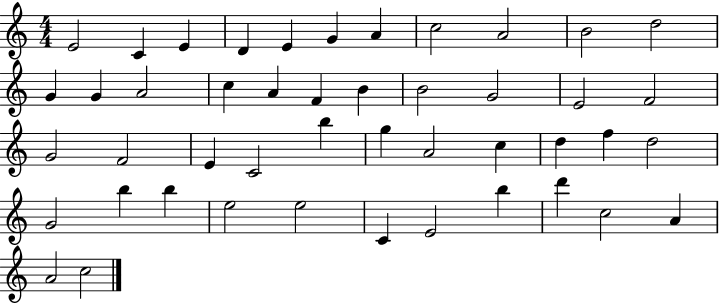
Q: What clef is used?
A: treble